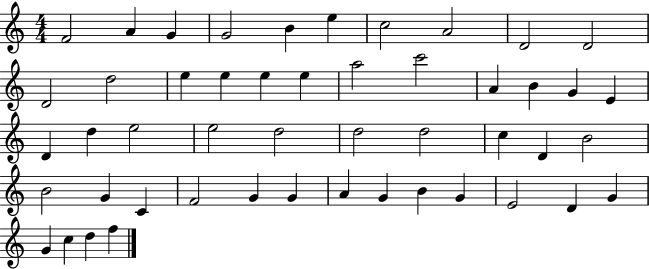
X:1
T:
M:4/4
L:1/8
K:C
F4 A2 G2 | G4 B2 e2 | c4 A4 | D4 D4 |
D4 d4 | e2 e2 e2 e2 | a4 c'4 | A2 B2 G2 E2 |
D2 d2 e4 | e4 d4 | d4 d4 | c2 D2 B4 |
B4 G2 C2 | F4 G2 G2 | A2 G2 B2 G2 | E4 D2 G2 |
G2 c2 d2 f2 |]